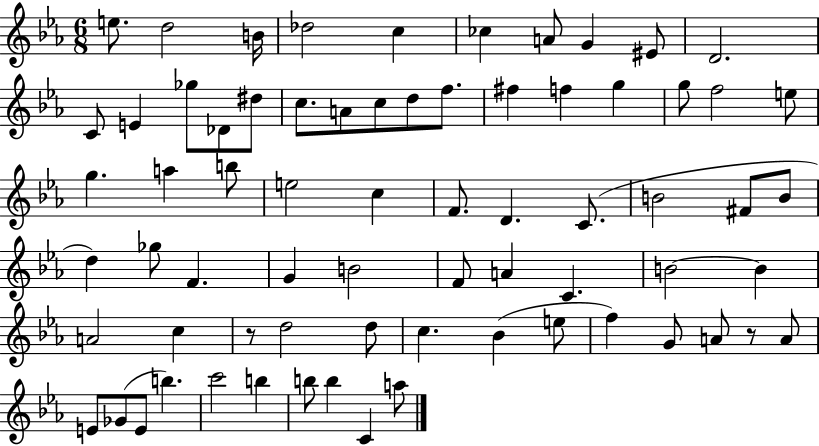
E5/e. D5/h B4/s Db5/h C5/q Cb5/q A4/e G4/q E#4/e D4/h. C4/e E4/q Gb5/e Db4/e D#5/e C5/e. A4/e C5/e D5/e F5/e. F#5/q F5/q G5/q G5/e F5/h E5/e G5/q. A5/q B5/e E5/h C5/q F4/e. D4/q. C4/e. B4/h F#4/e B4/e D5/q Gb5/e F4/q. G4/q B4/h F4/e A4/q C4/q. B4/h B4/q A4/h C5/q R/e D5/h D5/e C5/q. Bb4/q E5/e F5/q G4/e A4/e R/e A4/e E4/e Gb4/e E4/e B5/q. C6/h B5/q B5/e B5/q C4/q A5/e